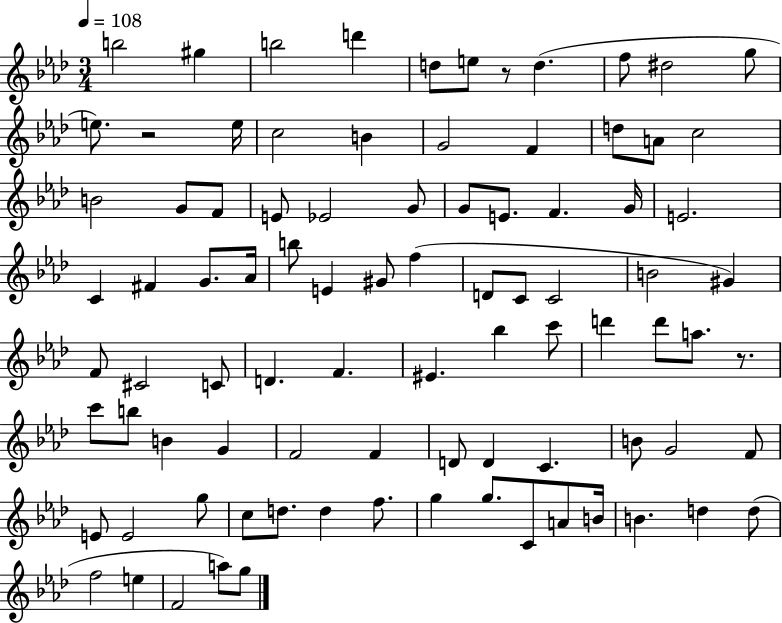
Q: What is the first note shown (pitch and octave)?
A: B5